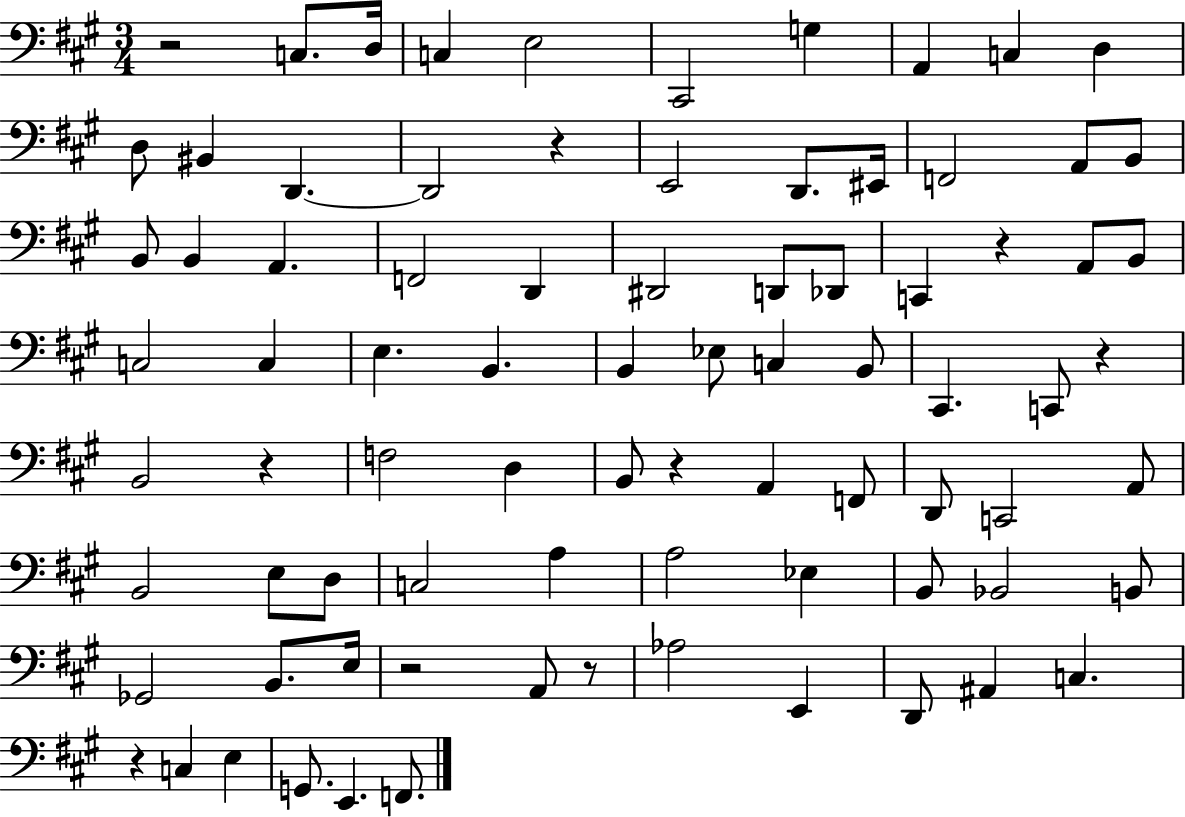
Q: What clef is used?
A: bass